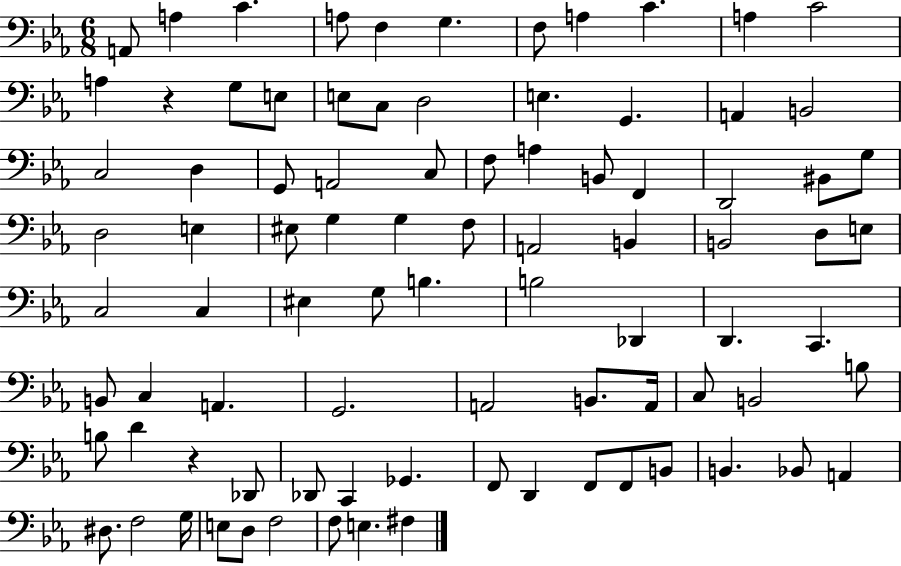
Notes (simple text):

A2/e A3/q C4/q. A3/e F3/q G3/q. F3/e A3/q C4/q. A3/q C4/h A3/q R/q G3/e E3/e E3/e C3/e D3/h E3/q. G2/q. A2/q B2/h C3/h D3/q G2/e A2/h C3/e F3/e A3/q B2/e F2/q D2/h B#2/e G3/e D3/h E3/q E#3/e G3/q G3/q F3/e A2/h B2/q B2/h D3/e E3/e C3/h C3/q E#3/q G3/e B3/q. B3/h Db2/q D2/q. C2/q. B2/e C3/q A2/q. G2/h. A2/h B2/e. A2/s C3/e B2/h B3/e B3/e D4/q R/q Db2/e Db2/e C2/q Gb2/q. F2/e D2/q F2/e F2/e B2/e B2/q. Bb2/e A2/q D#3/e. F3/h G3/s E3/e D3/e F3/h F3/e E3/q. F#3/q